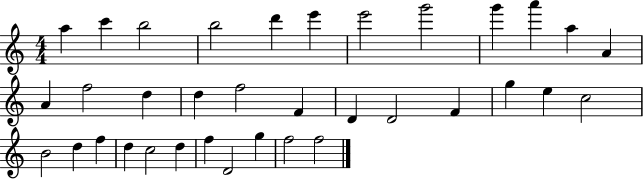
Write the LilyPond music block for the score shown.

{
  \clef treble
  \numericTimeSignature
  \time 4/4
  \key c \major
  a''4 c'''4 b''2 | b''2 d'''4 e'''4 | e'''2 g'''2 | g'''4 a'''4 a''4 a'4 | \break a'4 f''2 d''4 | d''4 f''2 f'4 | d'4 d'2 f'4 | g''4 e''4 c''2 | \break b'2 d''4 f''4 | d''4 c''2 d''4 | f''4 d'2 g''4 | f''2 f''2 | \break \bar "|."
}